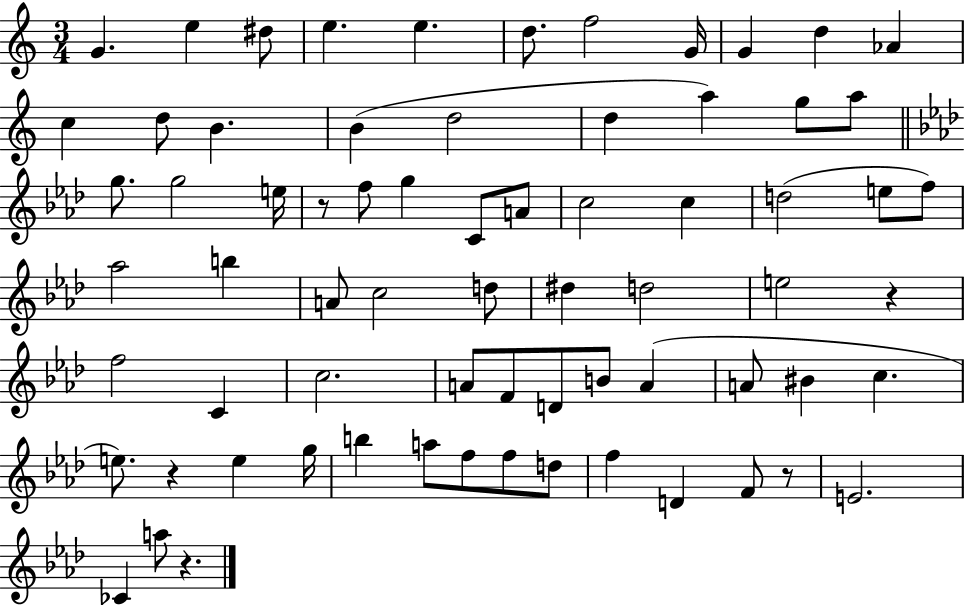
{
  \clef treble
  \numericTimeSignature
  \time 3/4
  \key c \major
  g'4. e''4 dis''8 | e''4. e''4. | d''8. f''2 g'16 | g'4 d''4 aes'4 | \break c''4 d''8 b'4. | b'4( d''2 | d''4 a''4) g''8 a''8 | \bar "||" \break \key aes \major g''8. g''2 e''16 | r8 f''8 g''4 c'8 a'8 | c''2 c''4 | d''2( e''8 f''8) | \break aes''2 b''4 | a'8 c''2 d''8 | dis''4 d''2 | e''2 r4 | \break f''2 c'4 | c''2. | a'8 f'8 d'8 b'8 a'4( | a'8 bis'4 c''4. | \break e''8.) r4 e''4 g''16 | b''4 a''8 f''8 f''8 d''8 | f''4 d'4 f'8 r8 | e'2. | \break ces'4 a''8 r4. | \bar "|."
}